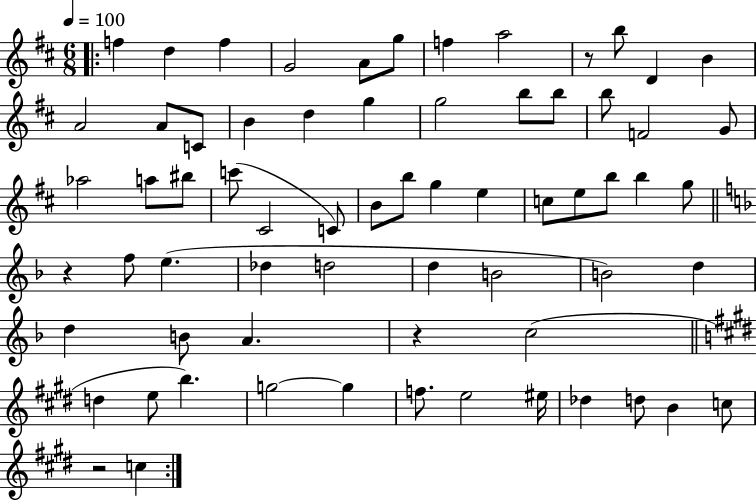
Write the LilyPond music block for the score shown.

{
  \clef treble
  \numericTimeSignature
  \time 6/8
  \key d \major
  \tempo 4 = 100
  \repeat volta 2 { \bar ".|:" f''4 d''4 f''4 | g'2 a'8 g''8 | f''4 a''2 | r8 b''8 d'4 b'4 | \break a'2 a'8 c'8 | b'4 d''4 g''4 | g''2 b''8 b''8 | b''8 f'2 g'8 | \break aes''2 a''8 bis''8 | c'''8( cis'2 c'8) | b'8 b''8 g''4 e''4 | c''8 e''8 b''8 b''4 g''8 | \break \bar "||" \break \key d \minor r4 f''8 e''4.( | des''4 d''2 | d''4 b'2 | b'2) d''4 | \break d''4 b'8 a'4. | r4 c''2( | \bar "||" \break \key e \major d''4 e''8 b''4.) | g''2~ g''4 | f''8. e''2 eis''16 | des''4 d''8 b'4 c''8 | \break r2 c''4 | }
}